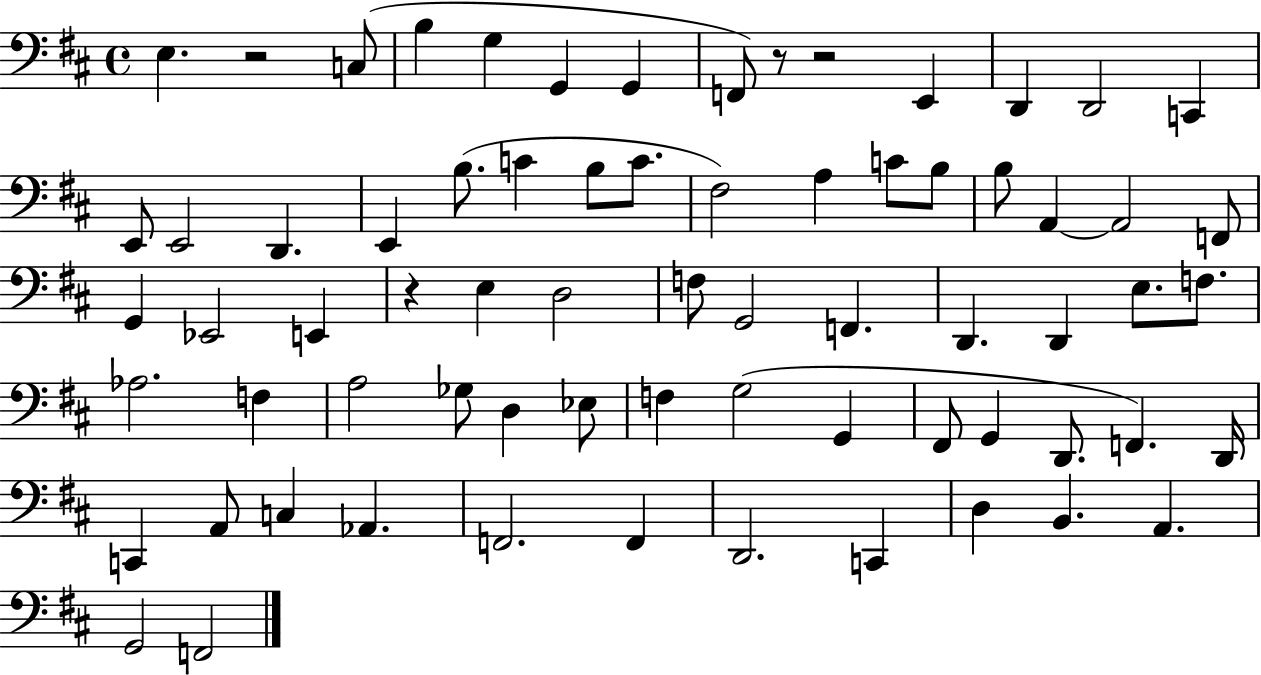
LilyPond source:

{
  \clef bass
  \time 4/4
  \defaultTimeSignature
  \key d \major
  e4. r2 c8( | b4 g4 g,4 g,4 | f,8) r8 r2 e,4 | d,4 d,2 c,4 | \break e,8 e,2 d,4. | e,4 b8.( c'4 b8 c'8. | fis2) a4 c'8 b8 | b8 a,4~ a,2 f,8 | \break g,4 ees,2 e,4 | r4 e4 d2 | f8 g,2 f,4. | d,4. d,4 e8. f8. | \break aes2. f4 | a2 ges8 d4 ees8 | f4 g2( g,4 | fis,8 g,4 d,8. f,4.) d,16 | \break c,4 a,8 c4 aes,4. | f,2. f,4 | d,2. c,4 | d4 b,4. a,4. | \break g,2 f,2 | \bar "|."
}